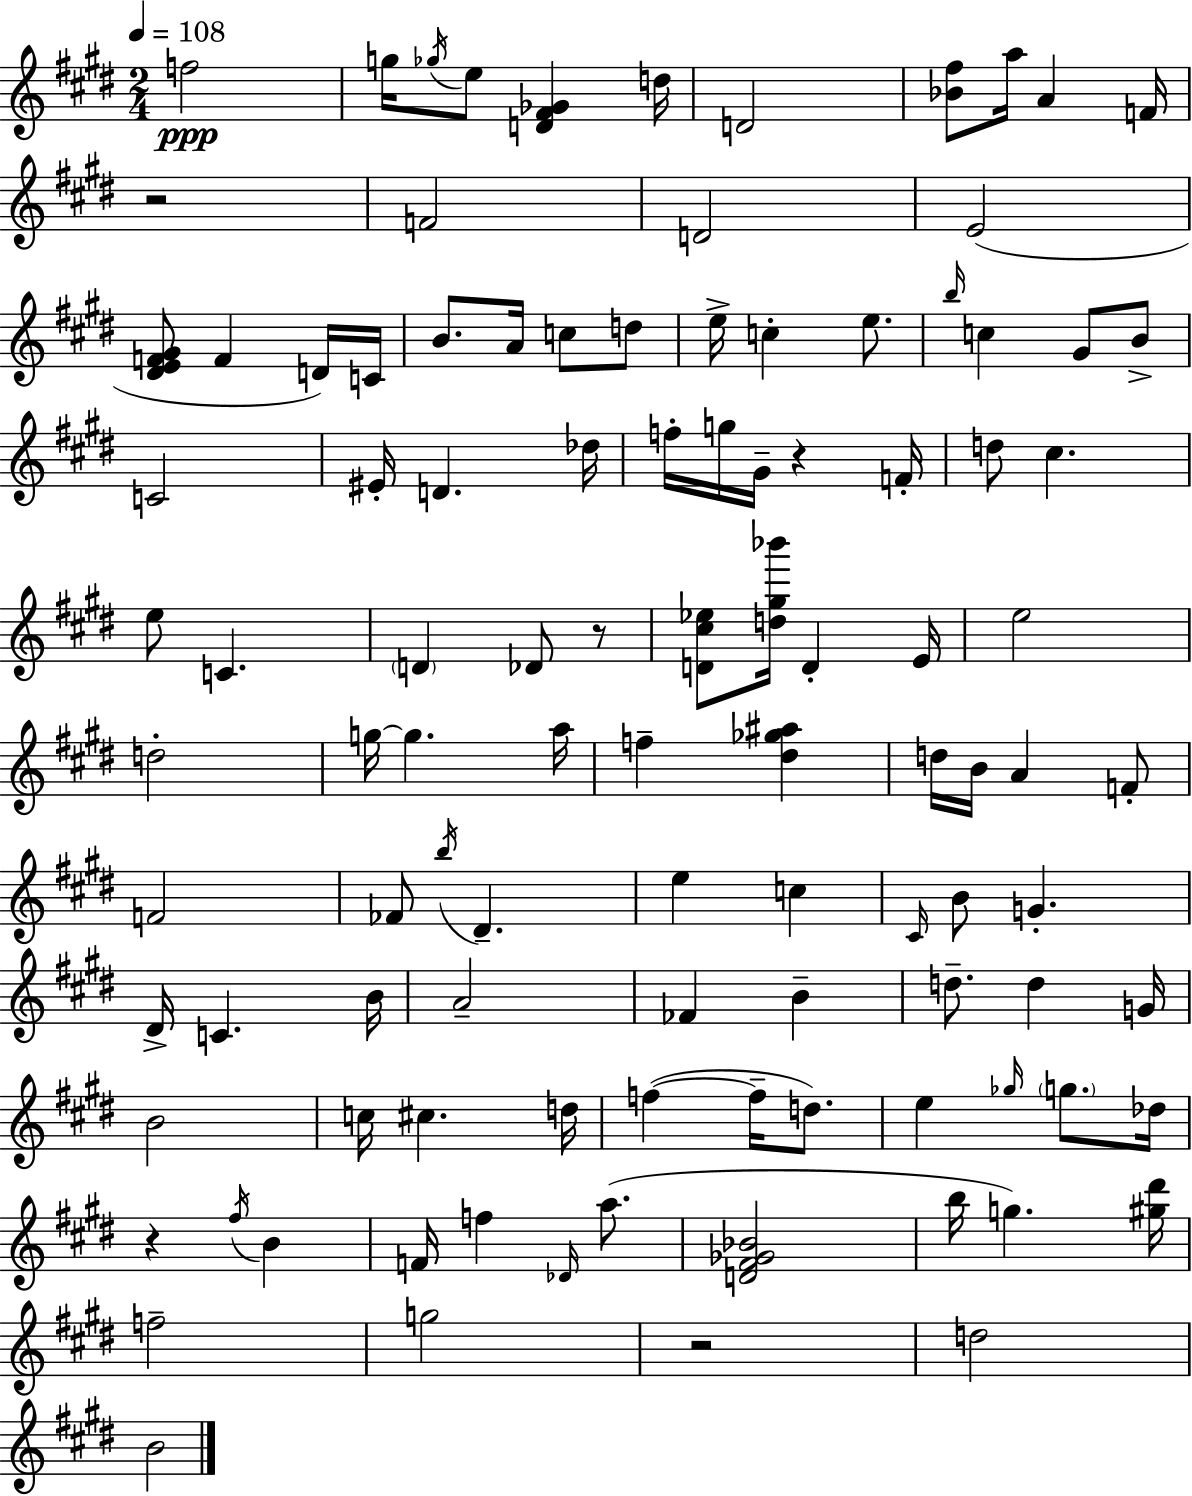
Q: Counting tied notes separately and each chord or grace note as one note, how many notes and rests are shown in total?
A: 106